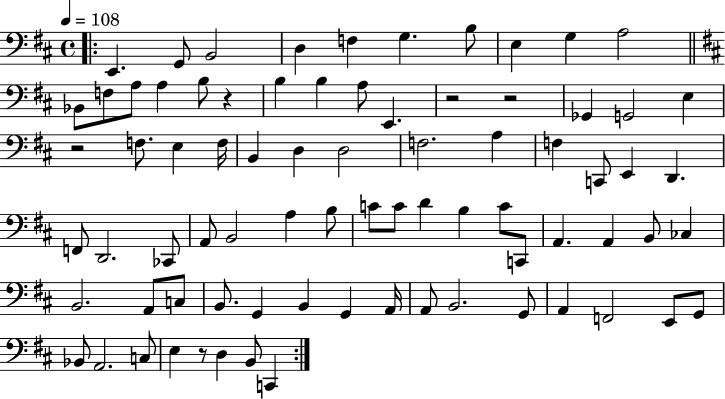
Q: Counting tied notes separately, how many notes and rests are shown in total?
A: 78